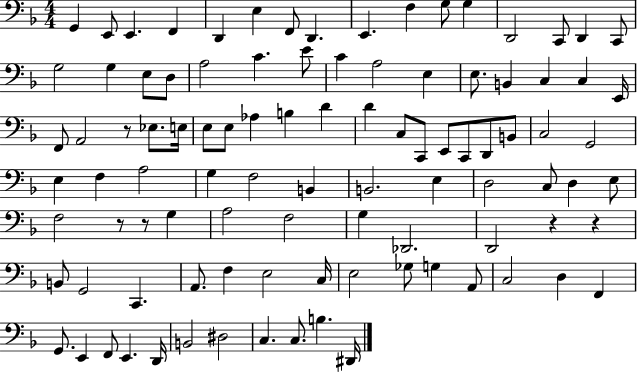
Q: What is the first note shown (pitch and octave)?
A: G2